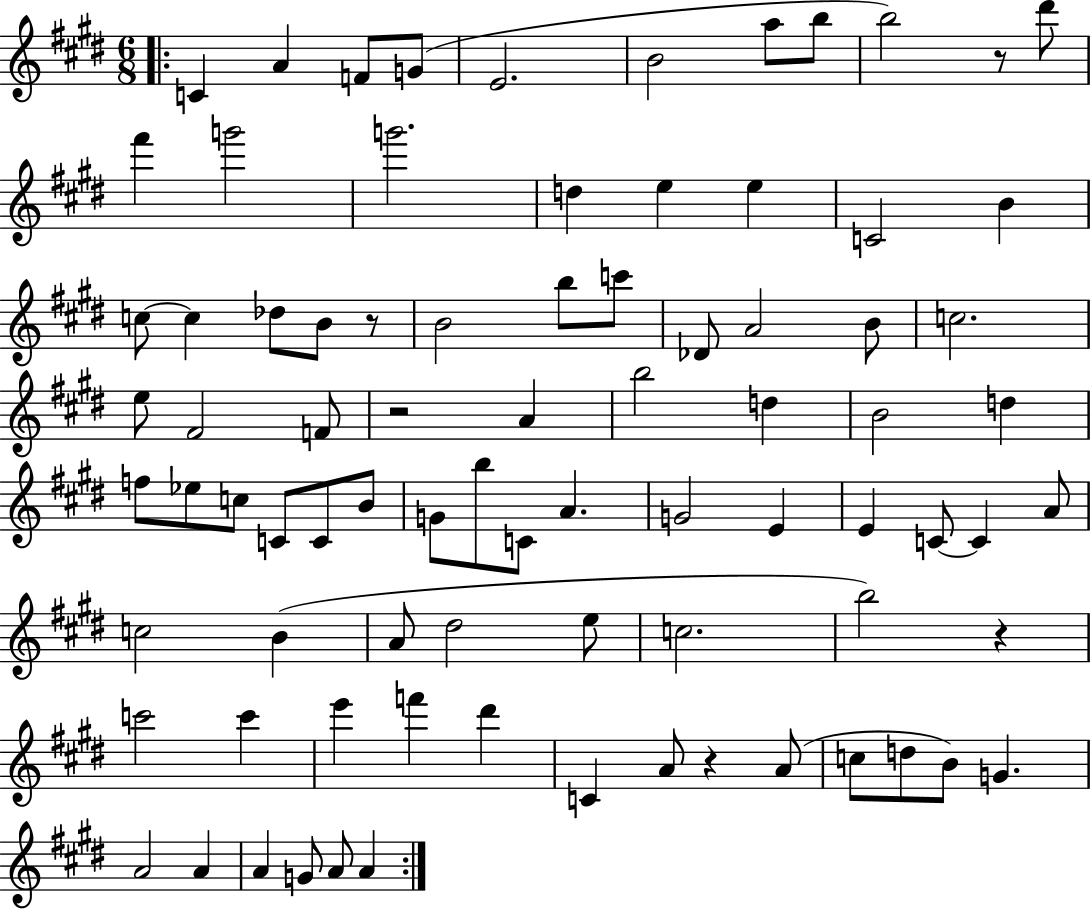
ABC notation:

X:1
T:
M:6/8
L:1/8
K:E
|: =C2 A2 =F (=G | E6 | B4 a b | b4) z d' |
f'2 =g'4 | =g'6 | =d2 e2 e2 | =C4 B2 |
=c- =c2 _d B z | B4 b =c' | _D A4 B | =c6 |
e F4 =F | z4 A2 | b4 =d2 | B4 =d2 |
=f _e =c =C =C B | =G b =C A3 | =G4 E2 | E2 =C- =C2 A |
=c4 (B2 | A d4 e | =c6 | b4) z2 |
=c'4 =c'2 | e'2 =f'2 d'2 | =C2 A z2 (A | =c =d B) =G3 |
A4 A2 | A2 =G A A2 :|